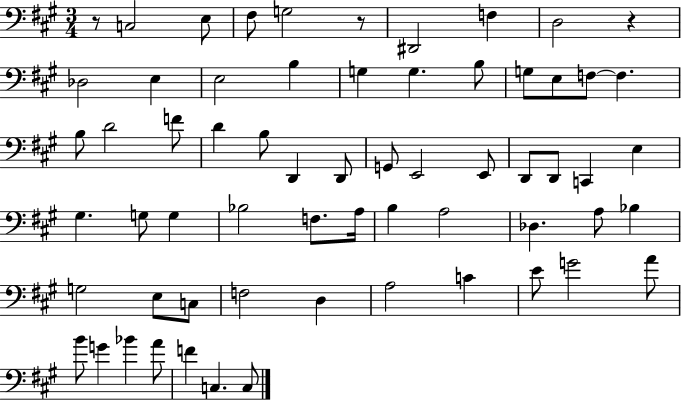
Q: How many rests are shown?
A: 3